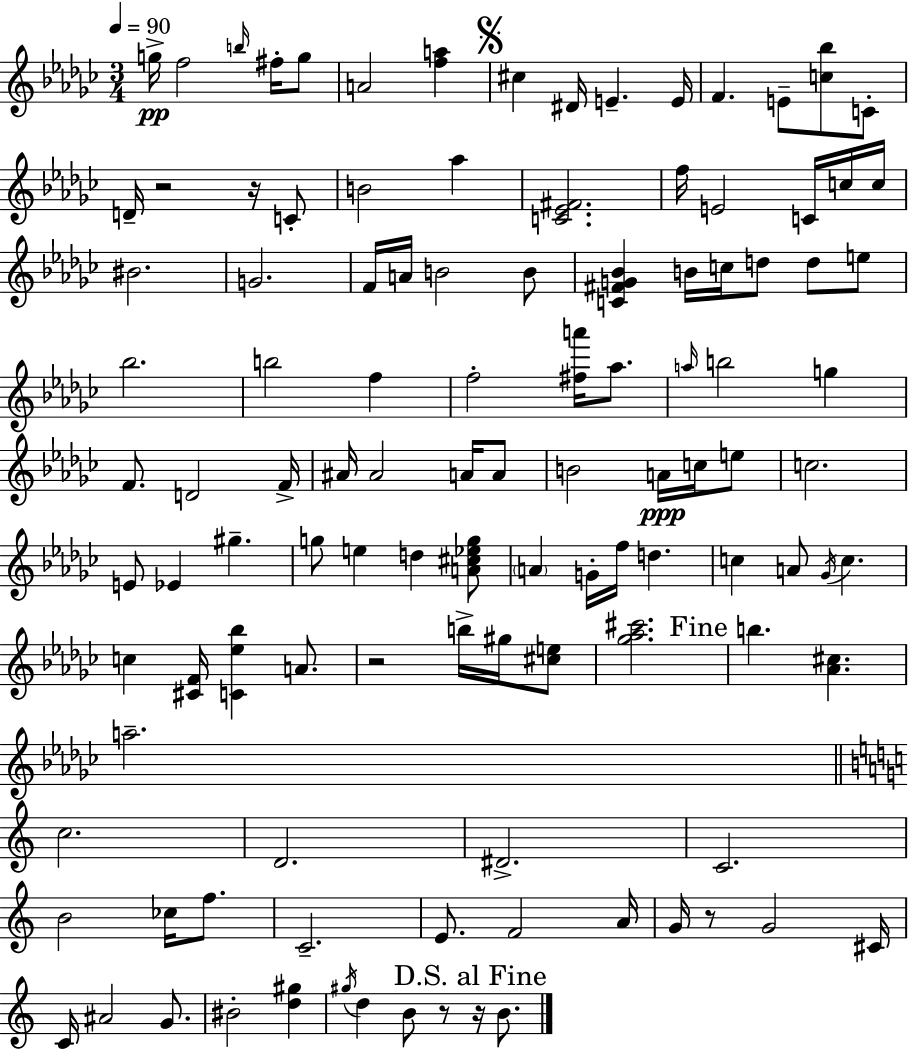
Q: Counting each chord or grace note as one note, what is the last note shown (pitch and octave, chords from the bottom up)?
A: B4